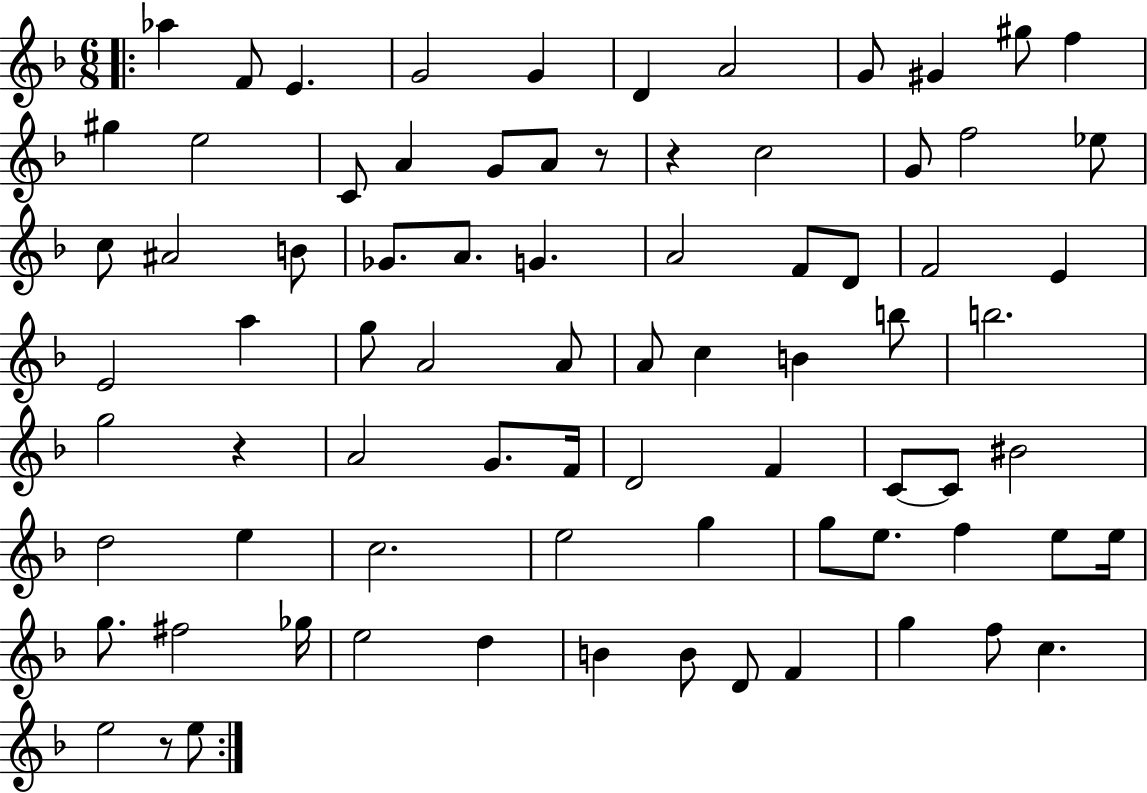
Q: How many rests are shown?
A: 4